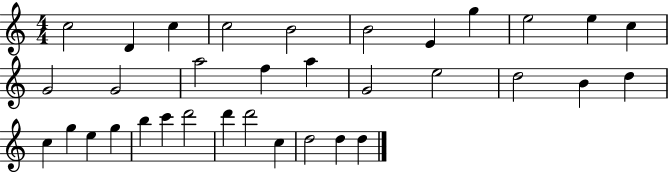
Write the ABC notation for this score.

X:1
T:
M:4/4
L:1/8
K:C
c4 D2 c2 | c4 B4 | B4 E2 g2 | e4 e2 c2 |
G4 G4 | a4 f2 a2 | G4 e4 | d4 B2 d2 |
c2 g2 e2 g2 | b2 c'2 d'4 | d'2 d'4 c2 | d4 d2 d2 |]